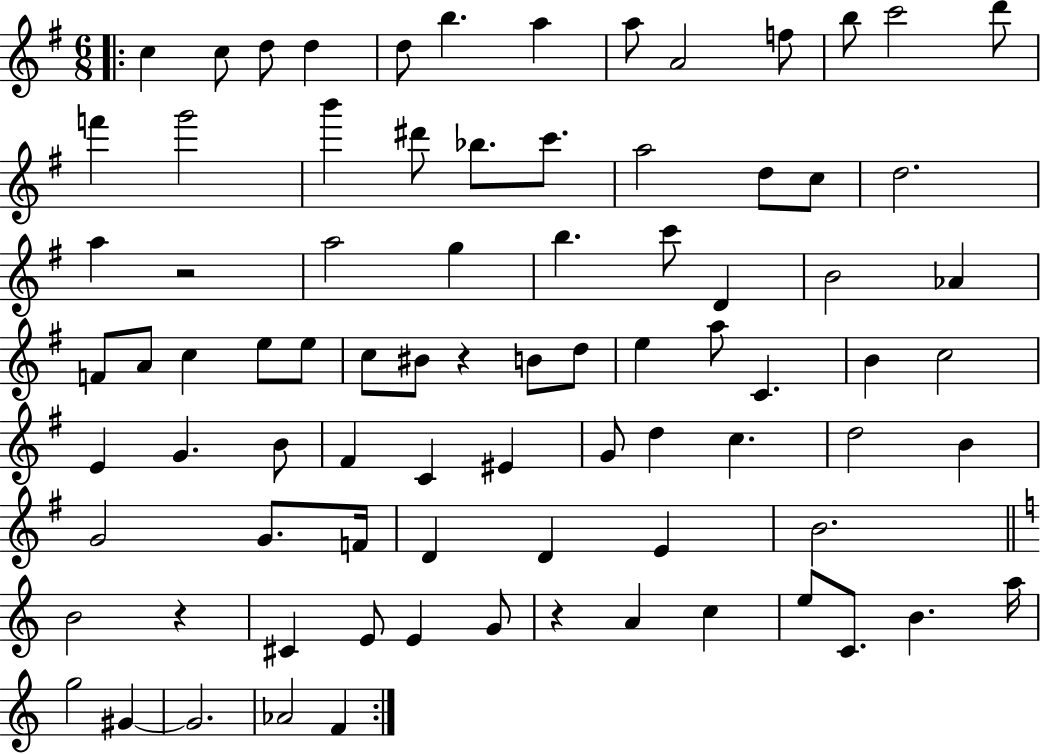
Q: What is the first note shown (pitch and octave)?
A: C5